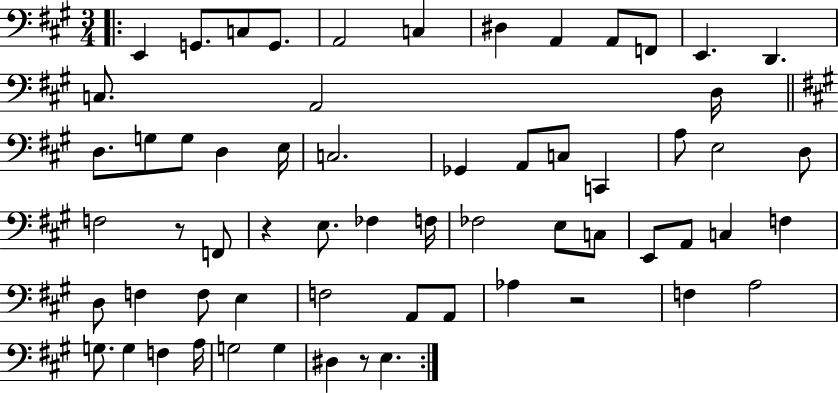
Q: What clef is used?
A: bass